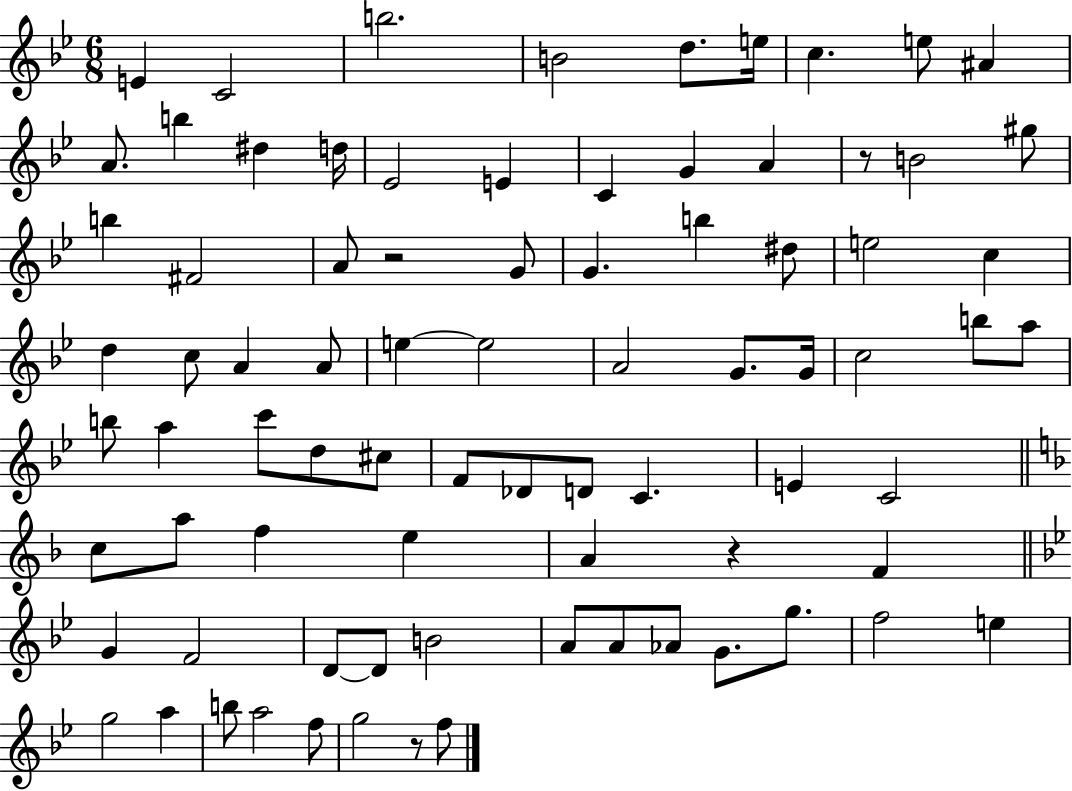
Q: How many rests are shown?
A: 4